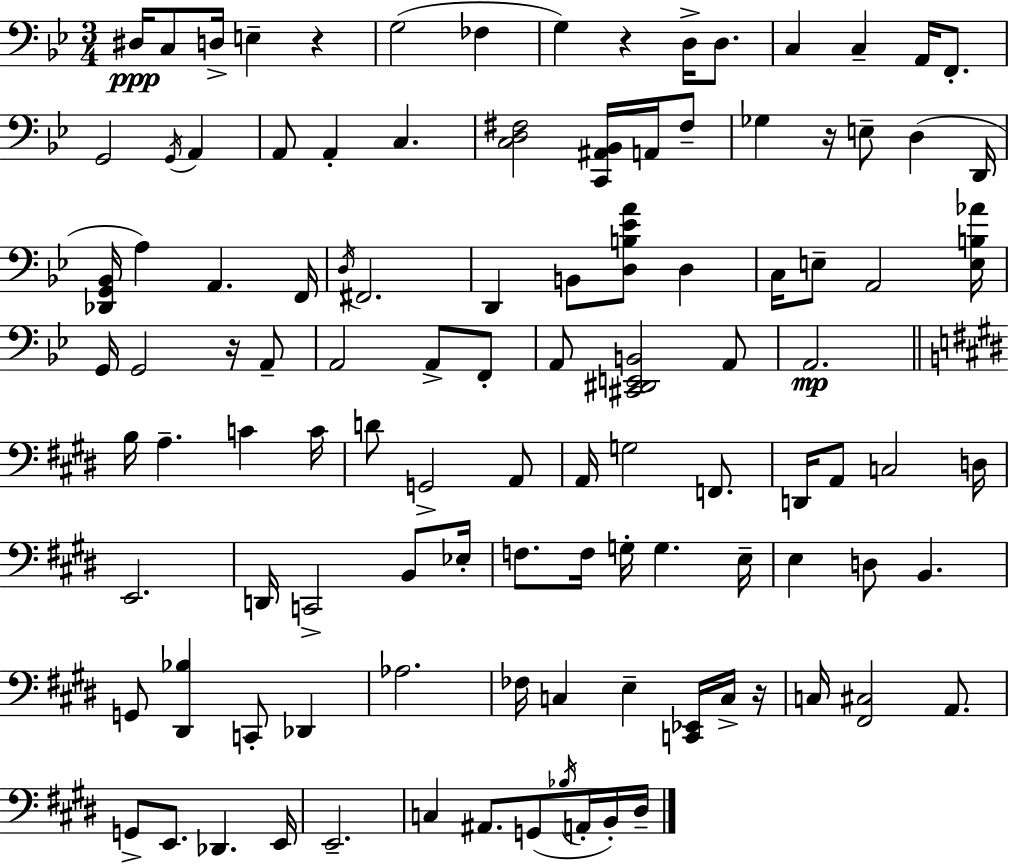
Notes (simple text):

D#3/s C3/e D3/s E3/q R/q G3/h Fb3/q G3/q R/q D3/s D3/e. C3/q C3/q A2/s F2/e. G2/h {G2/s} A2/q A2/e A2/q C3/q. [C3,D3,F#3]/h [C2,A#2,Bb2]/s A2/s F#3/e Gb3/q R/s E3/e D3/q D2/s [Db2,G2,Bb2]/s A3/q A2/q. F2/s {D3/s} F#2/h. D2/q B2/e [D3,B3,Eb4,A4]/e D3/q C3/s E3/e A2/h [E3,B3,Ab4]/s G2/s G2/h R/s A2/e A2/h A2/e F2/e A2/e [C#2,D#2,E2,B2]/h A2/e A2/h. B3/s A3/q. C4/q C4/s D4/e G2/h A2/e A2/s G3/h F2/e. D2/s A2/e C3/h D3/s E2/h. D2/s C2/h B2/e Eb3/s F3/e. F3/s G3/s G3/q. E3/s E3/q D3/e B2/q. G2/e [D#2,Bb3]/q C2/e Db2/q Ab3/h. Fb3/s C3/q E3/q [C2,Eb2]/s C3/s R/s C3/s [F#2,C#3]/h A2/e. G2/e E2/e. Db2/q. E2/s E2/h. C3/q A#2/e. G2/e {Bb3/s} A2/s B2/s D#3/s